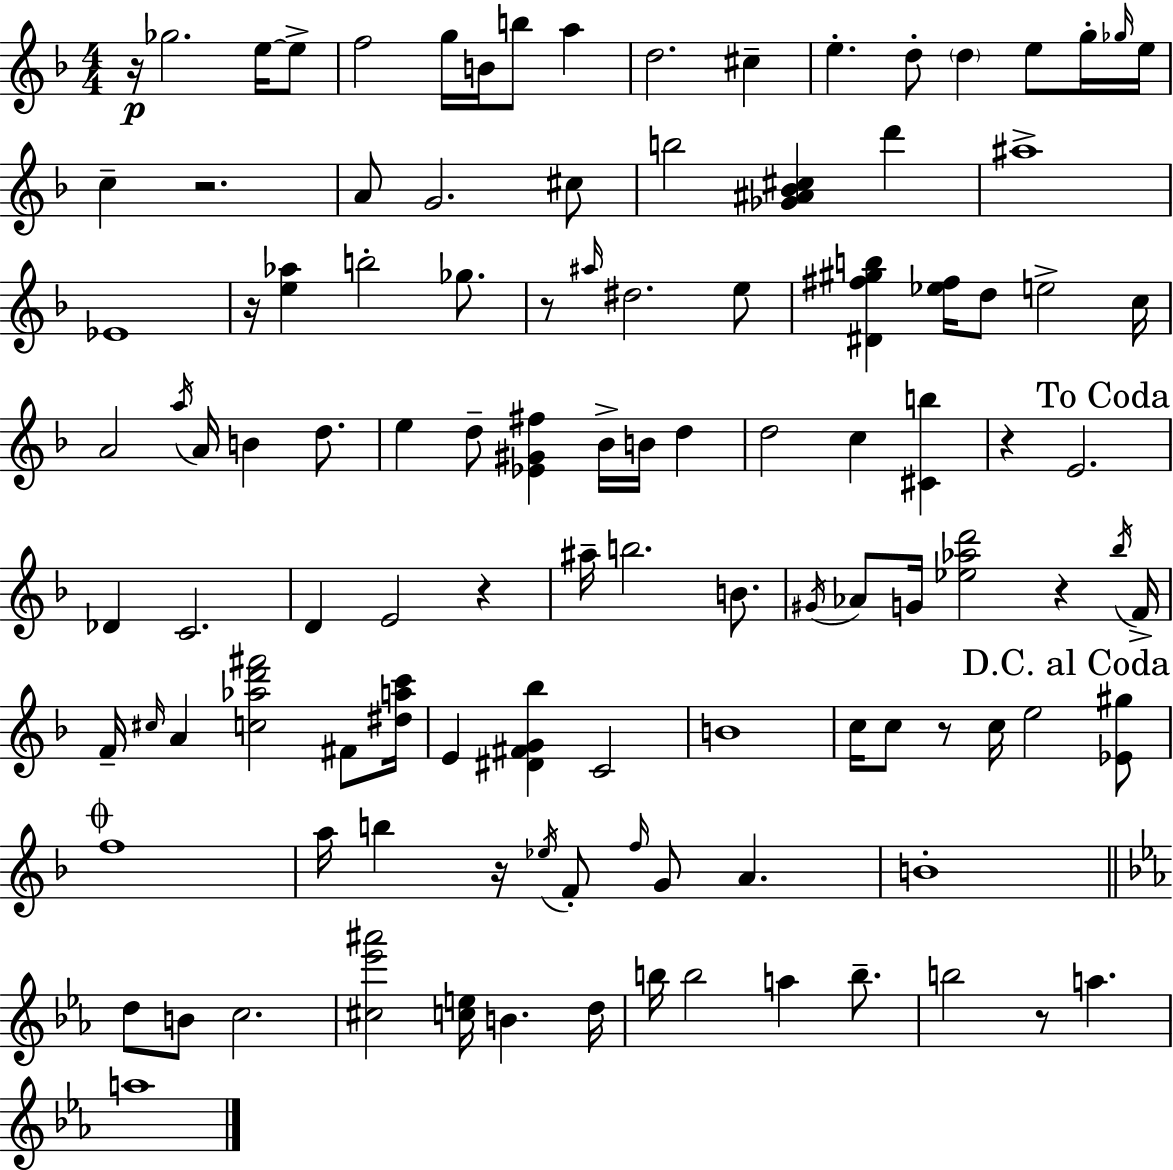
R/s Gb5/h. E5/s E5/e F5/h G5/s B4/s B5/e A5/q D5/h. C#5/q E5/q. D5/e D5/q E5/e G5/s {Gb5/s} E5/s C5/q R/h. A4/e G4/h. C#5/e B5/h [Gb4,A#4,Bb4,C#5]/q D6/q A#5/w Eb4/w R/s [E5,Ab5]/q B5/h Gb5/e. R/e {A#5/s} D#5/h. E5/e [D#4,F#5,G#5,B5]/q [Eb5,F#5]/s D5/e E5/h C5/s A4/h {A5/s} A4/s B4/q D5/e. E5/q D5/e [Eb4,G#4,F#5]/q Bb4/s B4/s D5/q D5/h C5/q [C#4,B5]/q R/q E4/h. Db4/q C4/h. D4/q E4/h R/q A#5/s B5/h. B4/e. {G#4/s} Ab4/e G4/s [Eb5,Ab5,D6]/h R/q {Bb5/s} F4/s F4/s {C#5/s} A4/q [C5,Ab5,D6,F#6]/h F#4/e [D#5,A5,C6]/s E4/q [D#4,F#4,G4,Bb5]/q C4/h B4/w C5/s C5/e R/e C5/s E5/h [Eb4,G#5]/e F5/w A5/s B5/q R/s {Eb5/s} F4/e {F5/s} G4/e A4/q. B4/w D5/e B4/e C5/h. [C#5,Eb6,A#6]/h [C5,E5]/s B4/q. D5/s B5/s B5/h A5/q B5/e. B5/h R/e A5/q. A5/w